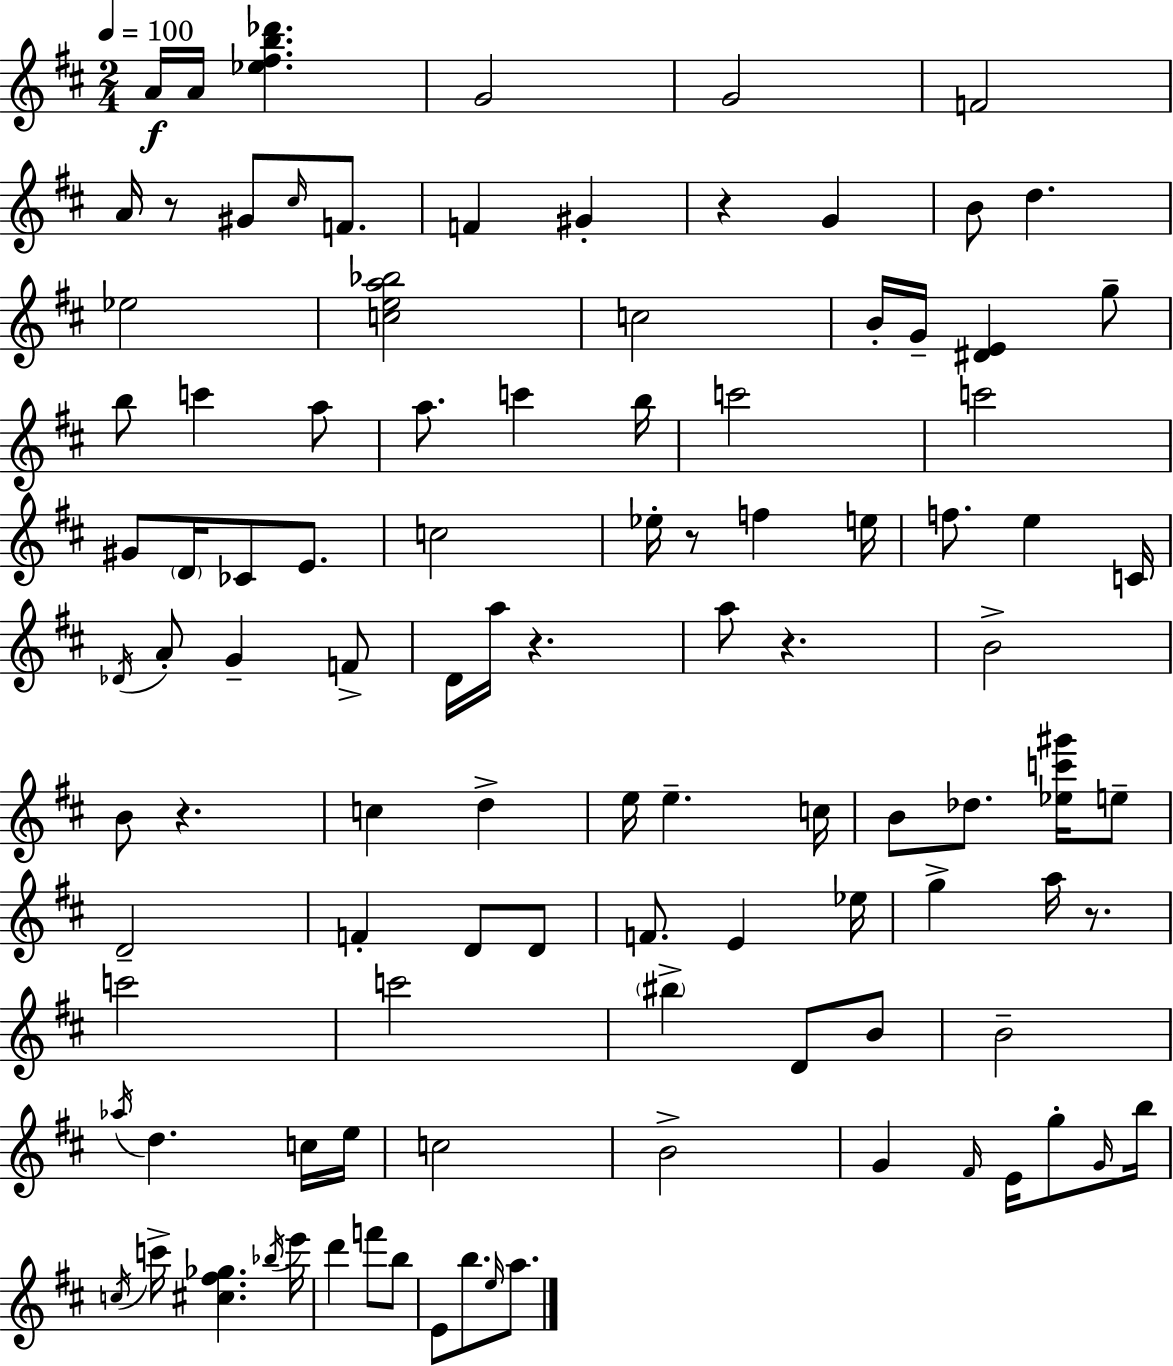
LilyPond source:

{
  \clef treble
  \numericTimeSignature
  \time 2/4
  \key d \major
  \tempo 4 = 100
  a'16\f a'16 <ees'' fis'' b'' des'''>4. | g'2 | g'2 | f'2 | \break a'16 r8 gis'8 \grace { cis''16 } f'8. | f'4 gis'4-. | r4 g'4 | b'8 d''4. | \break ees''2 | <c'' e'' a'' bes''>2 | c''2 | b'16-. g'16-- <dis' e'>4 g''8-- | \break b''8 c'''4 a''8 | a''8. c'''4 b''16 | c'''2 | c'''2 | \break gis'8 \parenthesize d'16 ces'8 e'8. | c''2 | ees''16-. r8 f''4 e''16 | f''8. e''4 c'16 | \break \acciaccatura { des'16 } a'8-. g'4-- f'8-> | d'16 a''16 r4. | a''8 r4. | b'2-> | \break b'8 r4. | c''4 d''4-> | e''16 e''4.-- c''16 | b'8 des''8. <ees'' c''' gis'''>16 e''8-- | \break d'2-- | f'4-. d'8 d'8 | f'8. e'4 ees''16 | g''4-> a''16 r8. | \break c'''2 | c'''2 | \parenthesize bis''4-> d'8 b'8 | b'2-- | \break \acciaccatura { aes''16 } d''4. c''16 e''16 | c''2 | b'2-> | g'4 \grace { fis'16 } e'16 g''8-. \grace { g'16 } b''16 | \break \acciaccatura { c''16 } c'''16-> <cis'' fis'' ges''>4. \acciaccatura { bes''16 } e'''16 | d'''4 f'''8 b''8 | e'8 b''8. \grace { e''16 } a''8. | \bar "|."
}